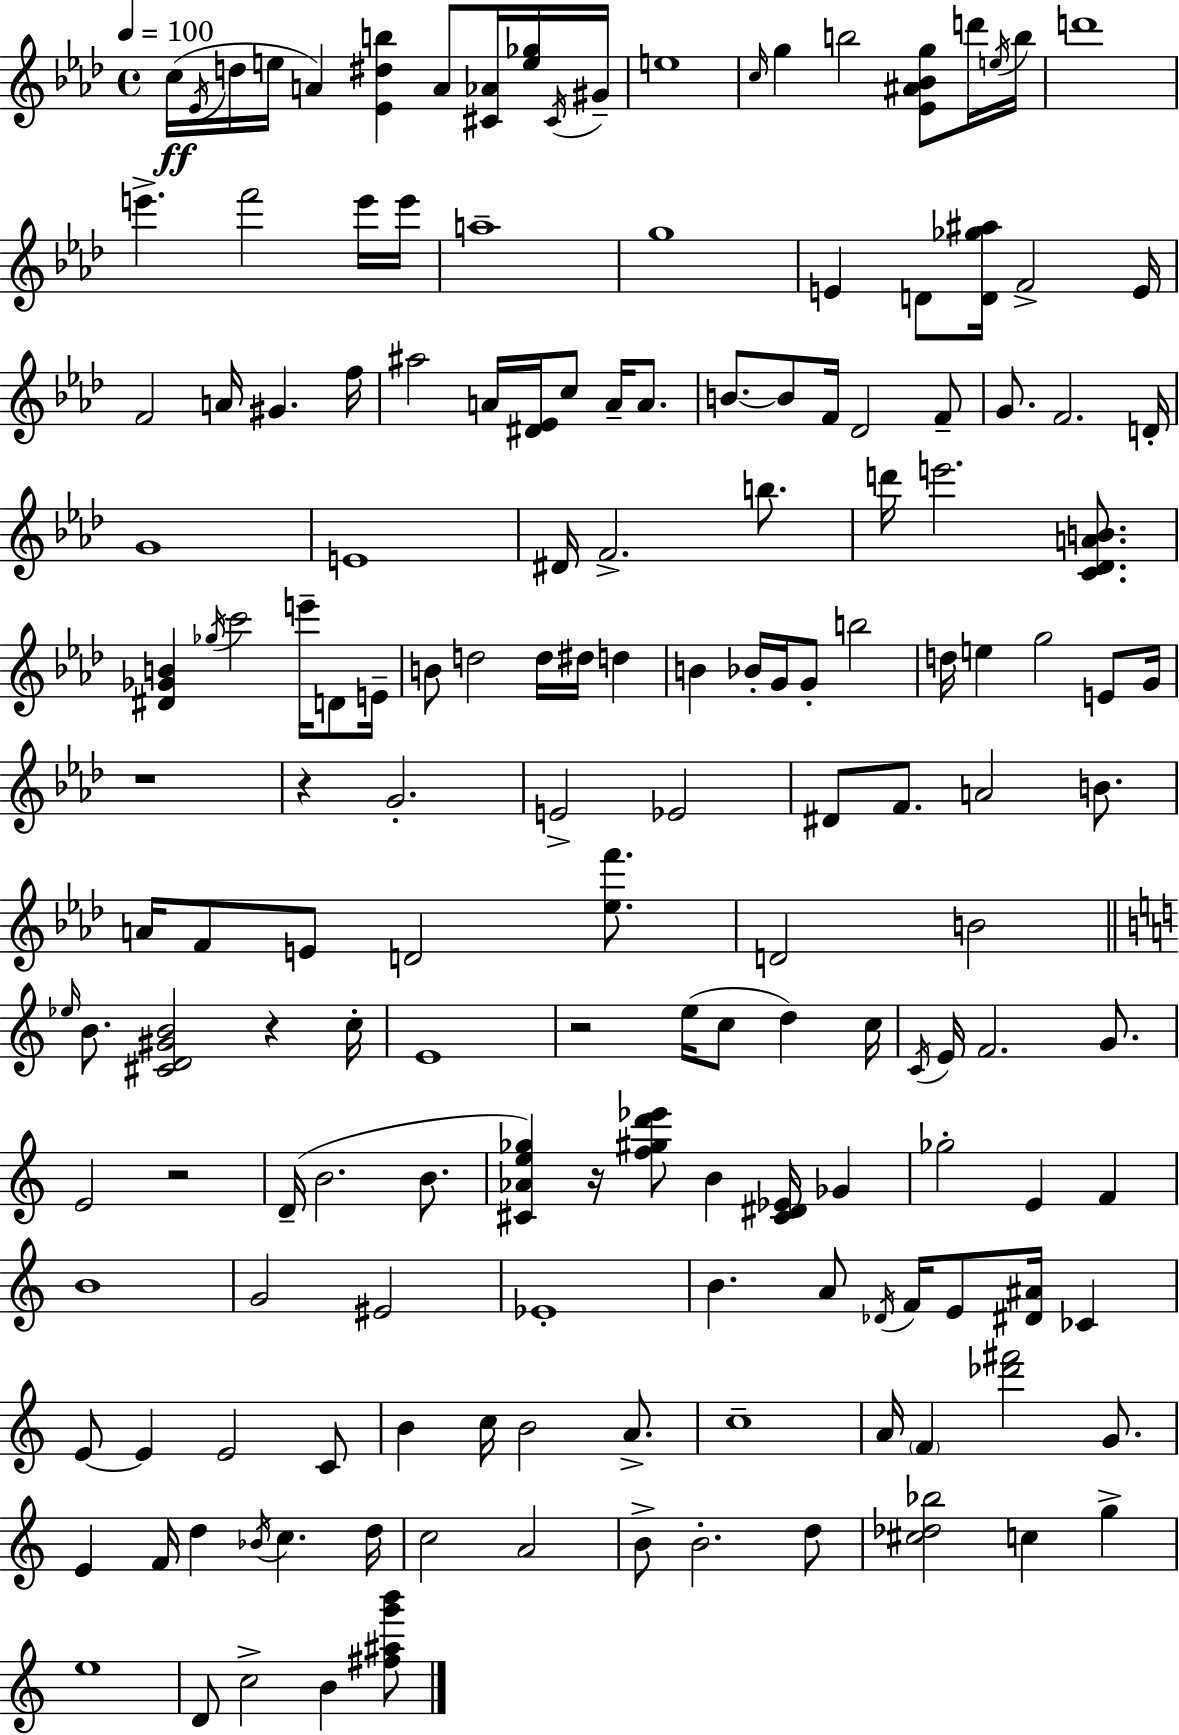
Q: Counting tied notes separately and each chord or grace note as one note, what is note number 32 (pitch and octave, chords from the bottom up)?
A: F4